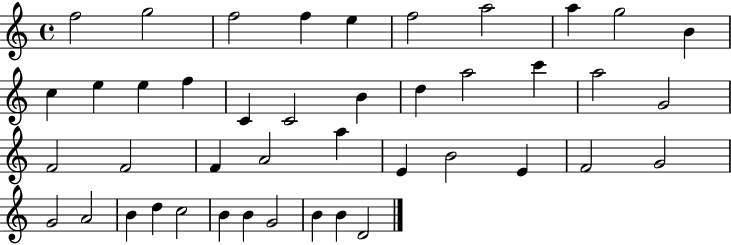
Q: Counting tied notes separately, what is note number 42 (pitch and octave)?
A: B4